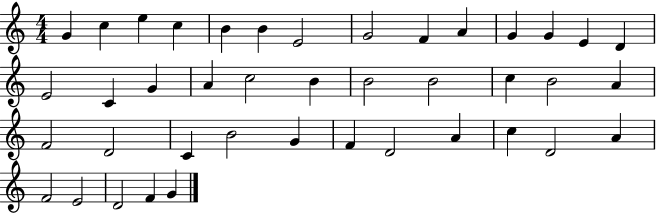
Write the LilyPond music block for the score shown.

{
  \clef treble
  \numericTimeSignature
  \time 4/4
  \key c \major
  g'4 c''4 e''4 c''4 | b'4 b'4 e'2 | g'2 f'4 a'4 | g'4 g'4 e'4 d'4 | \break e'2 c'4 g'4 | a'4 c''2 b'4 | b'2 b'2 | c''4 b'2 a'4 | \break f'2 d'2 | c'4 b'2 g'4 | f'4 d'2 a'4 | c''4 d'2 a'4 | \break f'2 e'2 | d'2 f'4 g'4 | \bar "|."
}